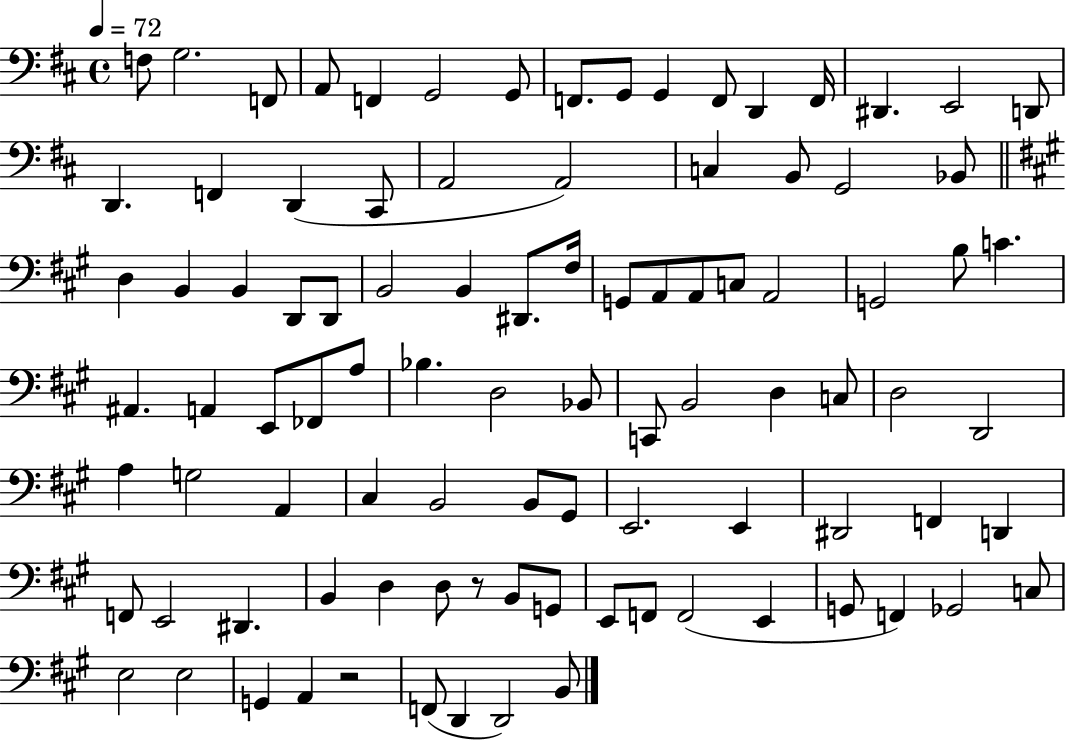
F3/e G3/h. F2/e A2/e F2/q G2/h G2/e F2/e. G2/e G2/q F2/e D2/q F2/s D#2/q. E2/h D2/e D2/q. F2/q D2/q C#2/e A2/h A2/h C3/q B2/e G2/h Bb2/e D3/q B2/q B2/q D2/e D2/e B2/h B2/q D#2/e. F#3/s G2/e A2/e A2/e C3/e A2/h G2/h B3/e C4/q. A#2/q. A2/q E2/e Fb2/e A3/e Bb3/q. D3/h Bb2/e C2/e B2/h D3/q C3/e D3/h D2/h A3/q G3/h A2/q C#3/q B2/h B2/e G#2/e E2/h. E2/q D#2/h F2/q D2/q F2/e E2/h D#2/q. B2/q D3/q D3/e R/e B2/e G2/e E2/e F2/e F2/h E2/q G2/e F2/q Gb2/h C3/e E3/h E3/h G2/q A2/q R/h F2/e D2/q D2/h B2/e